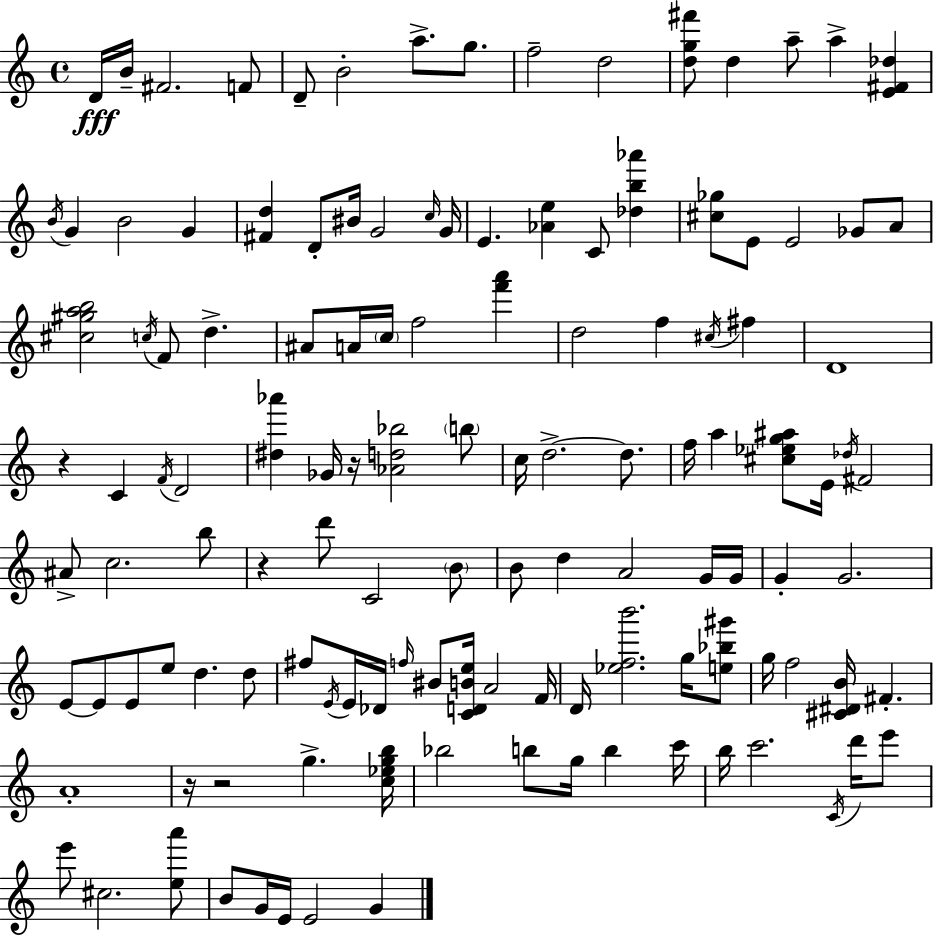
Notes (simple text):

D4/s B4/s F#4/h. F4/e D4/e B4/h A5/e. G5/e. F5/h D5/h [D5,G5,F#6]/e D5/q A5/e A5/q [E4,F#4,Db5]/q {B4/s} G4/q B4/h G4/q [F#4,D5]/q D4/e B#4/s G4/h {C5/s} G4/s E4/q. [Ab4,E5]/q C4/e [Db5,B5,Ab6]/q [C#5,Gb5]/e E4/e E4/h Gb4/e A4/e [C#5,G#5,A5,B5]/h {C5/s} F4/e D5/q. A#4/e A4/s C5/s F5/h [F6,A6]/q D5/h F5/q {C#5/s} F#5/q D4/w R/q C4/q {F4/s} D4/h [D#5,Ab6]/q Gb4/s R/s [Ab4,D5,Bb5]/h B5/e C5/s D5/h. D5/e. F5/s A5/q [C#5,Eb5,G5,A#5]/e E4/s {Db5/s} F#4/h A#4/e C5/h. B5/e R/q D6/e C4/h B4/e B4/e D5/q A4/h G4/s G4/s G4/q G4/h. E4/e E4/e E4/e E5/e D5/q. D5/e F#5/e {E4/s} E4/s Db4/s {F5/s} B#4/e [C4,D4,B4,E5]/s A4/h F4/s D4/s [Eb5,F5,B6]/h. G5/s [E5,Bb5,G#6]/e G5/s F5/h [C#4,D#4,B4]/s F#4/q. A4/w R/s R/h G5/q. [C5,Eb5,G5,B5]/s Bb5/h B5/e G5/s B5/q C6/s B5/s C6/h. {C4/s} D6/s E6/e E6/e C#5/h. [E5,A6]/e B4/e G4/s E4/s E4/h G4/q